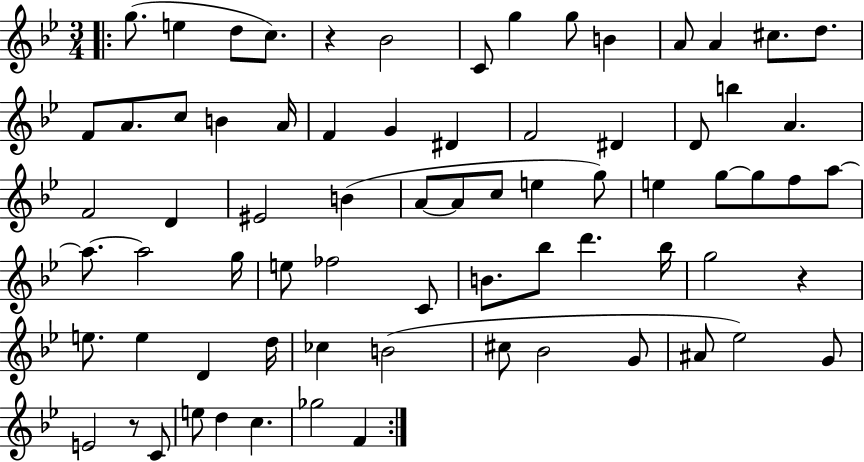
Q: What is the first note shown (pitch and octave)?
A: G5